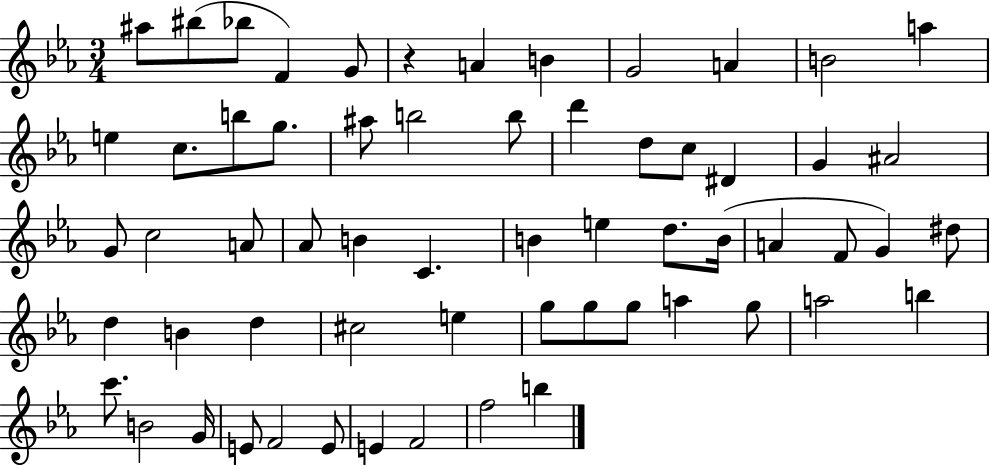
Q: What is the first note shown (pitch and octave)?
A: A#5